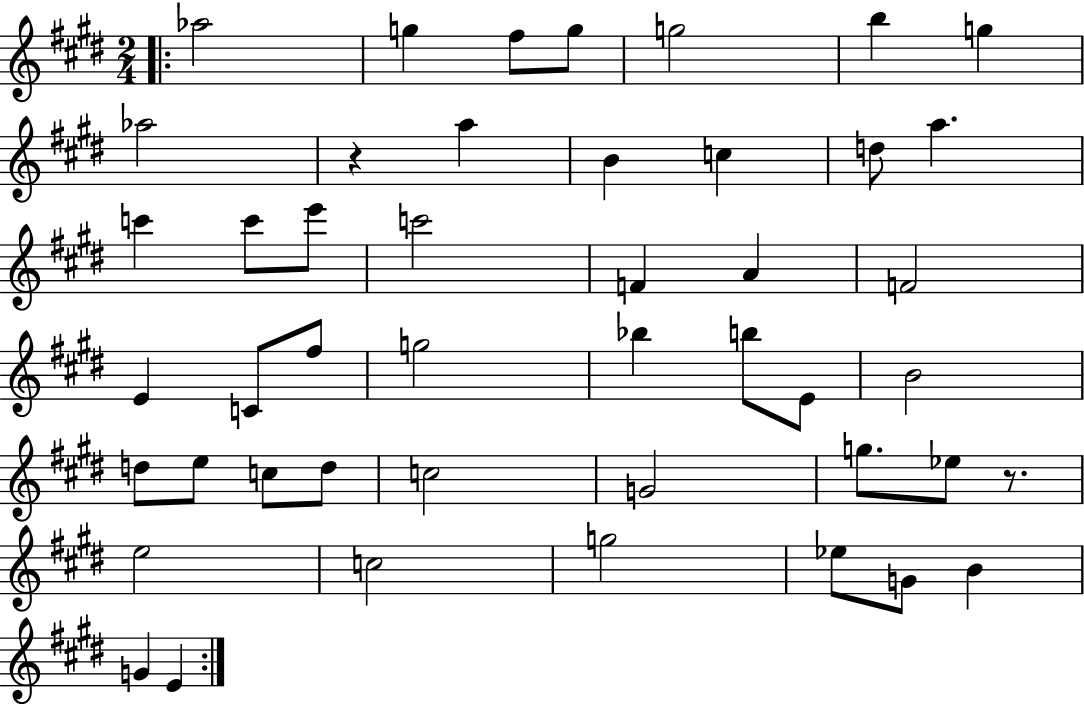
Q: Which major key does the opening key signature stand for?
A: E major